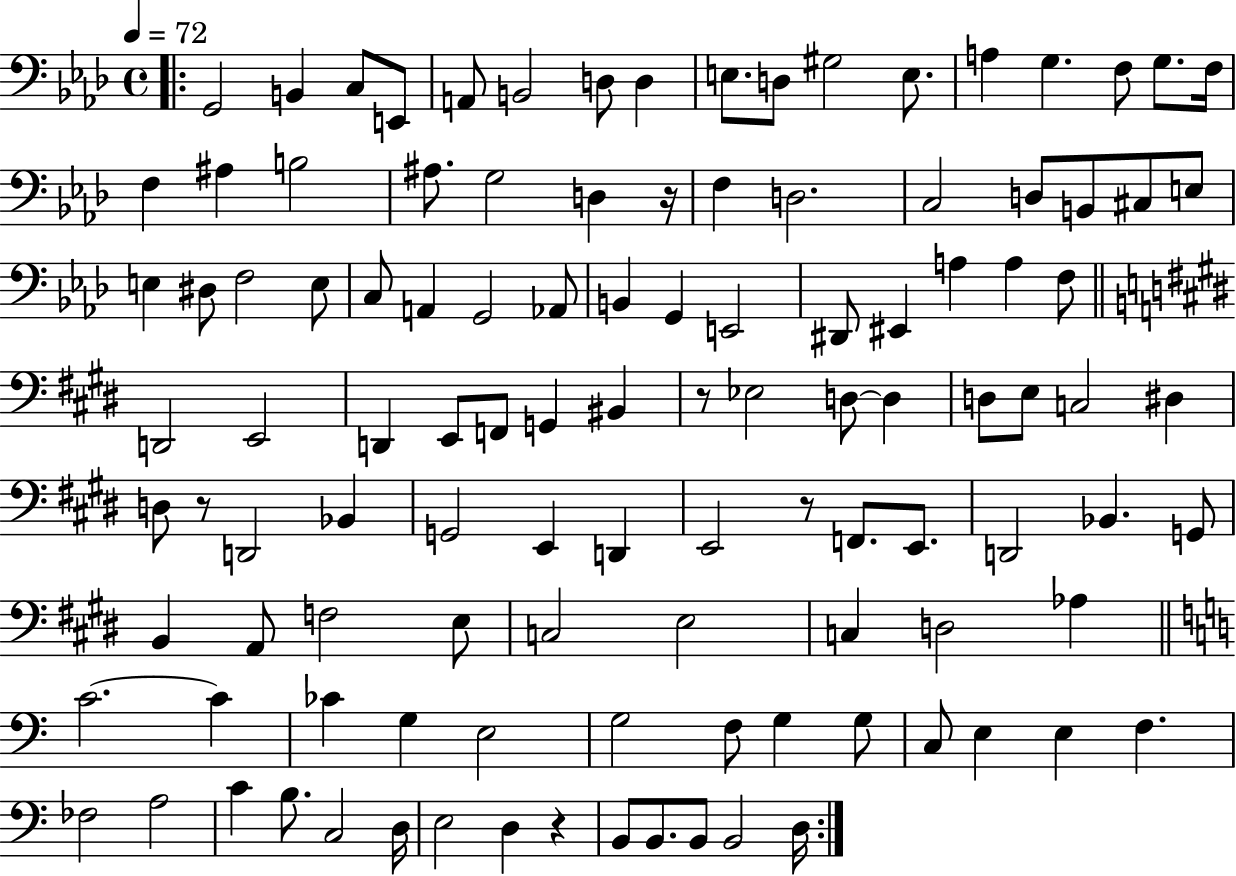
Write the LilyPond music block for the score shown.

{
  \clef bass
  \time 4/4
  \defaultTimeSignature
  \key aes \major
  \tempo 4 = 72
  \repeat volta 2 { \bar ".|:" g,2 b,4 c8 e,8 | a,8 b,2 d8 d4 | e8. d8 gis2 e8. | a4 g4. f8 g8. f16 | \break f4 ais4 b2 | ais8. g2 d4 r16 | f4 d2. | c2 d8 b,8 cis8 e8 | \break e4 dis8 f2 e8 | c8 a,4 g,2 aes,8 | b,4 g,4 e,2 | dis,8 eis,4 a4 a4 f8 | \break \bar "||" \break \key e \major d,2 e,2 | d,4 e,8 f,8 g,4 bis,4 | r8 ees2 d8~ d4 | d8 e8 c2 dis4 | \break d8 r8 d,2 bes,4 | g,2 e,4 d,4 | e,2 r8 f,8. e,8. | d,2 bes,4. g,8 | \break b,4 a,8 f2 e8 | c2 e2 | c4 d2 aes4 | \bar "||" \break \key a \minor c'2.~ c'4 | ces'4 g4 e2 | g2 f8 g4 g8 | c8 e4 e4 f4. | \break fes2 a2 | c'4 b8. c2 d16 | e2 d4 r4 | b,8 b,8. b,8 b,2 d16 | \break }
}